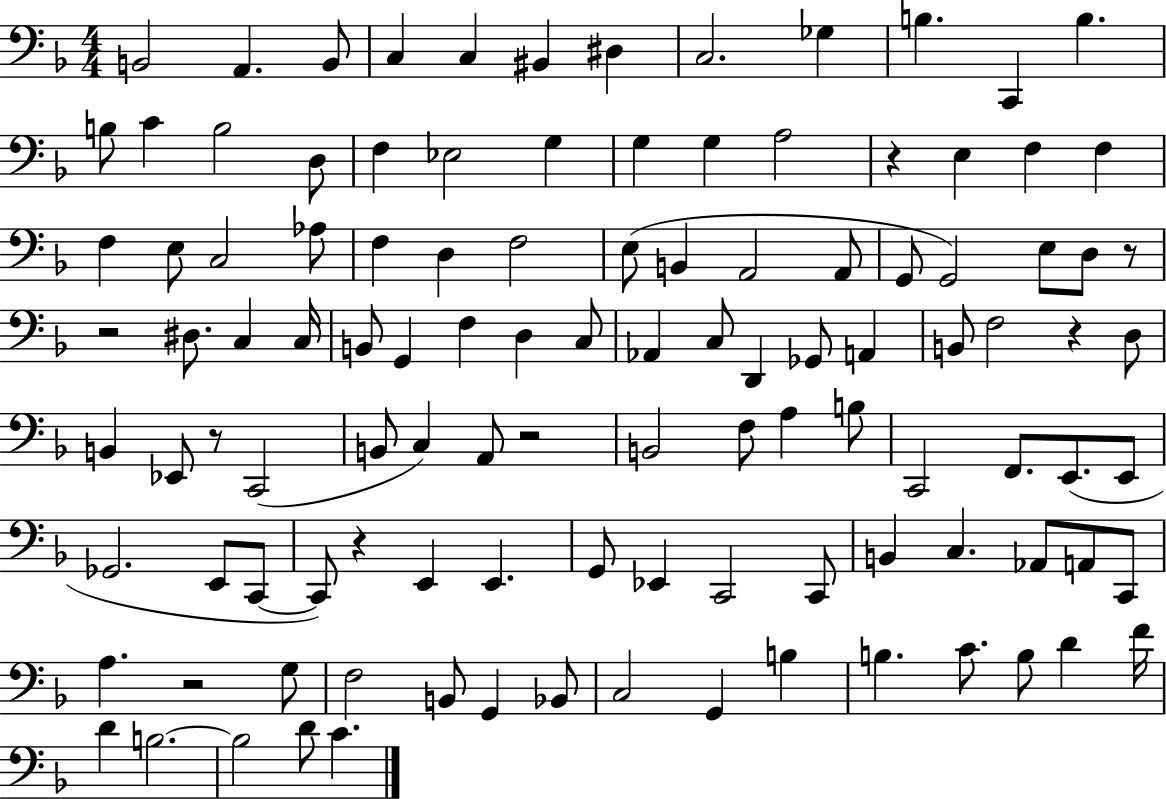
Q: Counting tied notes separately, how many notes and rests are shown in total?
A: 112